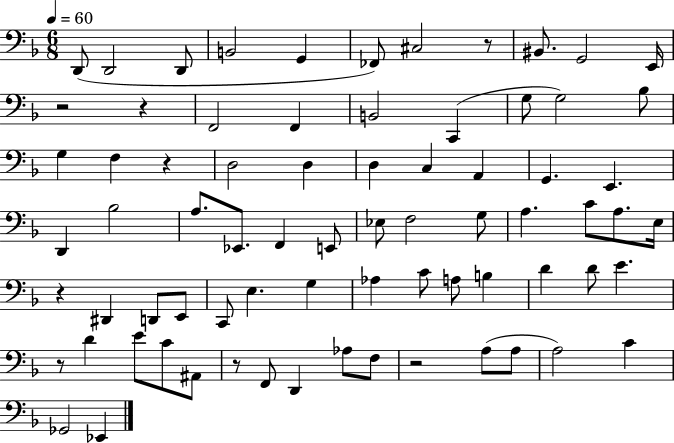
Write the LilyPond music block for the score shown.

{
  \clef bass
  \numericTimeSignature
  \time 6/8
  \key f \major
  \tempo 4 = 60
  d,8( d,2 d,8 | b,2 g,4 | fes,8) cis2 r8 | bis,8. g,2 e,16 | \break r2 r4 | f,2 f,4 | b,2 c,4( | g8 g2) bes8 | \break g4 f4 r4 | d2 d4 | d4 c4 a,4 | g,4. e,4. | \break d,4 bes2 | a8. ees,8. f,4 e,8 | ees8 f2 g8 | a4. c'8 a8. e16 | \break r4 dis,4 d,8 e,8 | c,8 e4. g4 | aes4 c'8 a8 b4 | d'4 d'8 e'4. | \break r8 d'4 e'8 c'8 ais,8 | r8 f,8 d,4 aes8 f8 | r2 a8( a8 | a2) c'4 | \break ges,2 ees,4 | \bar "|."
}